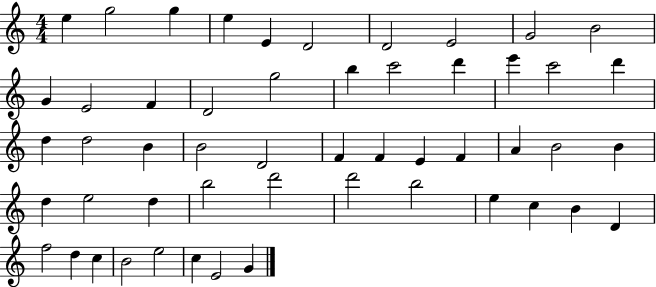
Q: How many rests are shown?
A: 0